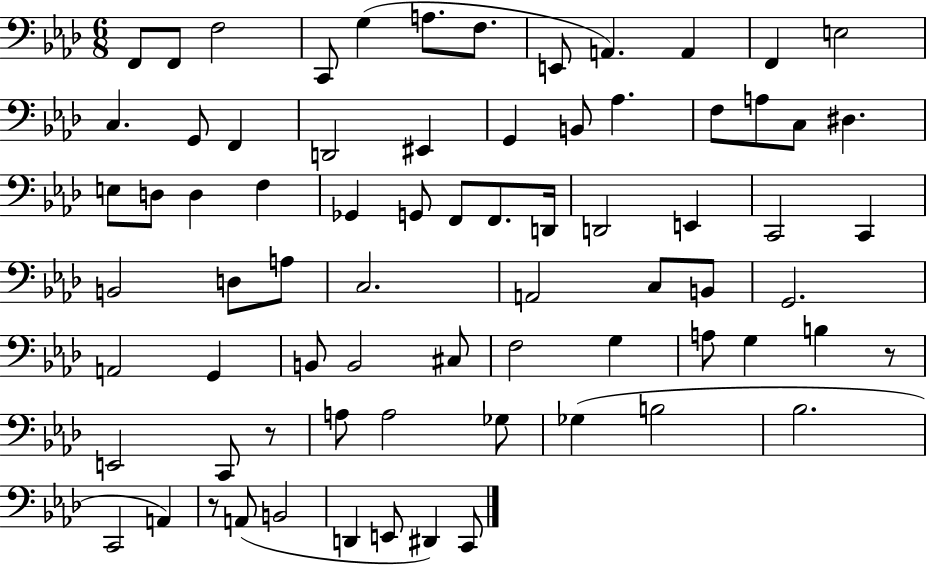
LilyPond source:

{
  \clef bass
  \numericTimeSignature
  \time 6/8
  \key aes \major
  f,8 f,8 f2 | c,8 g4( a8. f8. | e,8 a,4.) a,4 | f,4 e2 | \break c4. g,8 f,4 | d,2 eis,4 | g,4 b,8 aes4. | f8 a8 c8 dis4. | \break e8 d8 d4 f4 | ges,4 g,8 f,8 f,8. d,16 | d,2 e,4 | c,2 c,4 | \break b,2 d8 a8 | c2. | a,2 c8 b,8 | g,2. | \break a,2 g,4 | b,8 b,2 cis8 | f2 g4 | a8 g4 b4 r8 | \break e,2 c,8 r8 | a8 a2 ges8 | ges4( b2 | bes2. | \break c,2 a,4) | r8 a,8( b,2 | d,4 e,8 dis,4) c,8 | \bar "|."
}